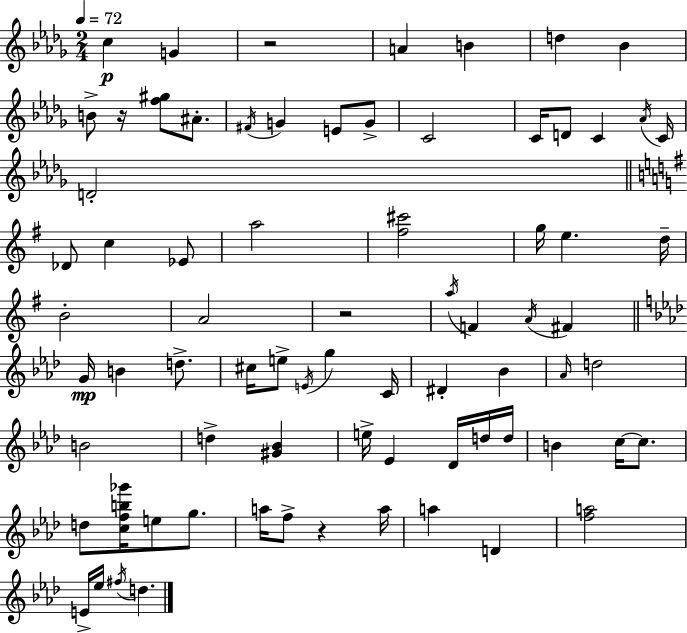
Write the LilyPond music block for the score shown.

{
  \clef treble
  \numericTimeSignature
  \time 2/4
  \key bes \minor
  \tempo 4 = 72
  c''4\p g'4 | r2 | a'4 b'4 | d''4 bes'4 | \break b'8-> r16 <f'' gis''>8 ais'8.-. | \acciaccatura { fis'16 } g'4 e'8 g'8-> | c'2 | c'16 d'8 c'4 \acciaccatura { aes'16 } c'16 | \break d'2-. | \bar "||" \break \key g \major des'8 c''4 ees'8 | a''2 | <fis'' cis'''>2 | g''16 e''4. d''16-- | \break b'2-. | a'2 | r2 | \acciaccatura { a''16 } f'4 \acciaccatura { a'16 } fis'4 | \break \bar "||" \break \key aes \major g'16\mp b'4 d''8.-> | cis''16 e''8-> \acciaccatura { e'16 } g''4 c'16 | dis'4-. bes'4 | \grace { aes'16 } d''2 | \break b'2 | d''4-> <gis' bes'>4 | e''16-> ees'4 des'16 d''16 d''16 | b'4 c''16~ c''8. | \break d''8 <c'' f'' b'' ges'''>16 e''8 g''8. | a''16 f''8-> r4 a''16 | a''4 d'4 | <f'' a''>2 | \break e'16-> ees''16 \acciaccatura { fis''16 } d''4. | \bar "|."
}